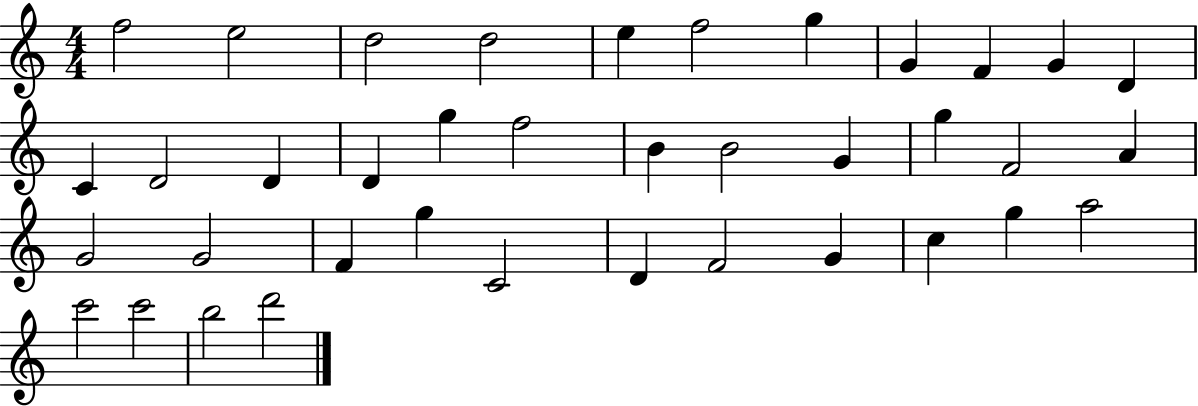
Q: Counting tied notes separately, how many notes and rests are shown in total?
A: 38